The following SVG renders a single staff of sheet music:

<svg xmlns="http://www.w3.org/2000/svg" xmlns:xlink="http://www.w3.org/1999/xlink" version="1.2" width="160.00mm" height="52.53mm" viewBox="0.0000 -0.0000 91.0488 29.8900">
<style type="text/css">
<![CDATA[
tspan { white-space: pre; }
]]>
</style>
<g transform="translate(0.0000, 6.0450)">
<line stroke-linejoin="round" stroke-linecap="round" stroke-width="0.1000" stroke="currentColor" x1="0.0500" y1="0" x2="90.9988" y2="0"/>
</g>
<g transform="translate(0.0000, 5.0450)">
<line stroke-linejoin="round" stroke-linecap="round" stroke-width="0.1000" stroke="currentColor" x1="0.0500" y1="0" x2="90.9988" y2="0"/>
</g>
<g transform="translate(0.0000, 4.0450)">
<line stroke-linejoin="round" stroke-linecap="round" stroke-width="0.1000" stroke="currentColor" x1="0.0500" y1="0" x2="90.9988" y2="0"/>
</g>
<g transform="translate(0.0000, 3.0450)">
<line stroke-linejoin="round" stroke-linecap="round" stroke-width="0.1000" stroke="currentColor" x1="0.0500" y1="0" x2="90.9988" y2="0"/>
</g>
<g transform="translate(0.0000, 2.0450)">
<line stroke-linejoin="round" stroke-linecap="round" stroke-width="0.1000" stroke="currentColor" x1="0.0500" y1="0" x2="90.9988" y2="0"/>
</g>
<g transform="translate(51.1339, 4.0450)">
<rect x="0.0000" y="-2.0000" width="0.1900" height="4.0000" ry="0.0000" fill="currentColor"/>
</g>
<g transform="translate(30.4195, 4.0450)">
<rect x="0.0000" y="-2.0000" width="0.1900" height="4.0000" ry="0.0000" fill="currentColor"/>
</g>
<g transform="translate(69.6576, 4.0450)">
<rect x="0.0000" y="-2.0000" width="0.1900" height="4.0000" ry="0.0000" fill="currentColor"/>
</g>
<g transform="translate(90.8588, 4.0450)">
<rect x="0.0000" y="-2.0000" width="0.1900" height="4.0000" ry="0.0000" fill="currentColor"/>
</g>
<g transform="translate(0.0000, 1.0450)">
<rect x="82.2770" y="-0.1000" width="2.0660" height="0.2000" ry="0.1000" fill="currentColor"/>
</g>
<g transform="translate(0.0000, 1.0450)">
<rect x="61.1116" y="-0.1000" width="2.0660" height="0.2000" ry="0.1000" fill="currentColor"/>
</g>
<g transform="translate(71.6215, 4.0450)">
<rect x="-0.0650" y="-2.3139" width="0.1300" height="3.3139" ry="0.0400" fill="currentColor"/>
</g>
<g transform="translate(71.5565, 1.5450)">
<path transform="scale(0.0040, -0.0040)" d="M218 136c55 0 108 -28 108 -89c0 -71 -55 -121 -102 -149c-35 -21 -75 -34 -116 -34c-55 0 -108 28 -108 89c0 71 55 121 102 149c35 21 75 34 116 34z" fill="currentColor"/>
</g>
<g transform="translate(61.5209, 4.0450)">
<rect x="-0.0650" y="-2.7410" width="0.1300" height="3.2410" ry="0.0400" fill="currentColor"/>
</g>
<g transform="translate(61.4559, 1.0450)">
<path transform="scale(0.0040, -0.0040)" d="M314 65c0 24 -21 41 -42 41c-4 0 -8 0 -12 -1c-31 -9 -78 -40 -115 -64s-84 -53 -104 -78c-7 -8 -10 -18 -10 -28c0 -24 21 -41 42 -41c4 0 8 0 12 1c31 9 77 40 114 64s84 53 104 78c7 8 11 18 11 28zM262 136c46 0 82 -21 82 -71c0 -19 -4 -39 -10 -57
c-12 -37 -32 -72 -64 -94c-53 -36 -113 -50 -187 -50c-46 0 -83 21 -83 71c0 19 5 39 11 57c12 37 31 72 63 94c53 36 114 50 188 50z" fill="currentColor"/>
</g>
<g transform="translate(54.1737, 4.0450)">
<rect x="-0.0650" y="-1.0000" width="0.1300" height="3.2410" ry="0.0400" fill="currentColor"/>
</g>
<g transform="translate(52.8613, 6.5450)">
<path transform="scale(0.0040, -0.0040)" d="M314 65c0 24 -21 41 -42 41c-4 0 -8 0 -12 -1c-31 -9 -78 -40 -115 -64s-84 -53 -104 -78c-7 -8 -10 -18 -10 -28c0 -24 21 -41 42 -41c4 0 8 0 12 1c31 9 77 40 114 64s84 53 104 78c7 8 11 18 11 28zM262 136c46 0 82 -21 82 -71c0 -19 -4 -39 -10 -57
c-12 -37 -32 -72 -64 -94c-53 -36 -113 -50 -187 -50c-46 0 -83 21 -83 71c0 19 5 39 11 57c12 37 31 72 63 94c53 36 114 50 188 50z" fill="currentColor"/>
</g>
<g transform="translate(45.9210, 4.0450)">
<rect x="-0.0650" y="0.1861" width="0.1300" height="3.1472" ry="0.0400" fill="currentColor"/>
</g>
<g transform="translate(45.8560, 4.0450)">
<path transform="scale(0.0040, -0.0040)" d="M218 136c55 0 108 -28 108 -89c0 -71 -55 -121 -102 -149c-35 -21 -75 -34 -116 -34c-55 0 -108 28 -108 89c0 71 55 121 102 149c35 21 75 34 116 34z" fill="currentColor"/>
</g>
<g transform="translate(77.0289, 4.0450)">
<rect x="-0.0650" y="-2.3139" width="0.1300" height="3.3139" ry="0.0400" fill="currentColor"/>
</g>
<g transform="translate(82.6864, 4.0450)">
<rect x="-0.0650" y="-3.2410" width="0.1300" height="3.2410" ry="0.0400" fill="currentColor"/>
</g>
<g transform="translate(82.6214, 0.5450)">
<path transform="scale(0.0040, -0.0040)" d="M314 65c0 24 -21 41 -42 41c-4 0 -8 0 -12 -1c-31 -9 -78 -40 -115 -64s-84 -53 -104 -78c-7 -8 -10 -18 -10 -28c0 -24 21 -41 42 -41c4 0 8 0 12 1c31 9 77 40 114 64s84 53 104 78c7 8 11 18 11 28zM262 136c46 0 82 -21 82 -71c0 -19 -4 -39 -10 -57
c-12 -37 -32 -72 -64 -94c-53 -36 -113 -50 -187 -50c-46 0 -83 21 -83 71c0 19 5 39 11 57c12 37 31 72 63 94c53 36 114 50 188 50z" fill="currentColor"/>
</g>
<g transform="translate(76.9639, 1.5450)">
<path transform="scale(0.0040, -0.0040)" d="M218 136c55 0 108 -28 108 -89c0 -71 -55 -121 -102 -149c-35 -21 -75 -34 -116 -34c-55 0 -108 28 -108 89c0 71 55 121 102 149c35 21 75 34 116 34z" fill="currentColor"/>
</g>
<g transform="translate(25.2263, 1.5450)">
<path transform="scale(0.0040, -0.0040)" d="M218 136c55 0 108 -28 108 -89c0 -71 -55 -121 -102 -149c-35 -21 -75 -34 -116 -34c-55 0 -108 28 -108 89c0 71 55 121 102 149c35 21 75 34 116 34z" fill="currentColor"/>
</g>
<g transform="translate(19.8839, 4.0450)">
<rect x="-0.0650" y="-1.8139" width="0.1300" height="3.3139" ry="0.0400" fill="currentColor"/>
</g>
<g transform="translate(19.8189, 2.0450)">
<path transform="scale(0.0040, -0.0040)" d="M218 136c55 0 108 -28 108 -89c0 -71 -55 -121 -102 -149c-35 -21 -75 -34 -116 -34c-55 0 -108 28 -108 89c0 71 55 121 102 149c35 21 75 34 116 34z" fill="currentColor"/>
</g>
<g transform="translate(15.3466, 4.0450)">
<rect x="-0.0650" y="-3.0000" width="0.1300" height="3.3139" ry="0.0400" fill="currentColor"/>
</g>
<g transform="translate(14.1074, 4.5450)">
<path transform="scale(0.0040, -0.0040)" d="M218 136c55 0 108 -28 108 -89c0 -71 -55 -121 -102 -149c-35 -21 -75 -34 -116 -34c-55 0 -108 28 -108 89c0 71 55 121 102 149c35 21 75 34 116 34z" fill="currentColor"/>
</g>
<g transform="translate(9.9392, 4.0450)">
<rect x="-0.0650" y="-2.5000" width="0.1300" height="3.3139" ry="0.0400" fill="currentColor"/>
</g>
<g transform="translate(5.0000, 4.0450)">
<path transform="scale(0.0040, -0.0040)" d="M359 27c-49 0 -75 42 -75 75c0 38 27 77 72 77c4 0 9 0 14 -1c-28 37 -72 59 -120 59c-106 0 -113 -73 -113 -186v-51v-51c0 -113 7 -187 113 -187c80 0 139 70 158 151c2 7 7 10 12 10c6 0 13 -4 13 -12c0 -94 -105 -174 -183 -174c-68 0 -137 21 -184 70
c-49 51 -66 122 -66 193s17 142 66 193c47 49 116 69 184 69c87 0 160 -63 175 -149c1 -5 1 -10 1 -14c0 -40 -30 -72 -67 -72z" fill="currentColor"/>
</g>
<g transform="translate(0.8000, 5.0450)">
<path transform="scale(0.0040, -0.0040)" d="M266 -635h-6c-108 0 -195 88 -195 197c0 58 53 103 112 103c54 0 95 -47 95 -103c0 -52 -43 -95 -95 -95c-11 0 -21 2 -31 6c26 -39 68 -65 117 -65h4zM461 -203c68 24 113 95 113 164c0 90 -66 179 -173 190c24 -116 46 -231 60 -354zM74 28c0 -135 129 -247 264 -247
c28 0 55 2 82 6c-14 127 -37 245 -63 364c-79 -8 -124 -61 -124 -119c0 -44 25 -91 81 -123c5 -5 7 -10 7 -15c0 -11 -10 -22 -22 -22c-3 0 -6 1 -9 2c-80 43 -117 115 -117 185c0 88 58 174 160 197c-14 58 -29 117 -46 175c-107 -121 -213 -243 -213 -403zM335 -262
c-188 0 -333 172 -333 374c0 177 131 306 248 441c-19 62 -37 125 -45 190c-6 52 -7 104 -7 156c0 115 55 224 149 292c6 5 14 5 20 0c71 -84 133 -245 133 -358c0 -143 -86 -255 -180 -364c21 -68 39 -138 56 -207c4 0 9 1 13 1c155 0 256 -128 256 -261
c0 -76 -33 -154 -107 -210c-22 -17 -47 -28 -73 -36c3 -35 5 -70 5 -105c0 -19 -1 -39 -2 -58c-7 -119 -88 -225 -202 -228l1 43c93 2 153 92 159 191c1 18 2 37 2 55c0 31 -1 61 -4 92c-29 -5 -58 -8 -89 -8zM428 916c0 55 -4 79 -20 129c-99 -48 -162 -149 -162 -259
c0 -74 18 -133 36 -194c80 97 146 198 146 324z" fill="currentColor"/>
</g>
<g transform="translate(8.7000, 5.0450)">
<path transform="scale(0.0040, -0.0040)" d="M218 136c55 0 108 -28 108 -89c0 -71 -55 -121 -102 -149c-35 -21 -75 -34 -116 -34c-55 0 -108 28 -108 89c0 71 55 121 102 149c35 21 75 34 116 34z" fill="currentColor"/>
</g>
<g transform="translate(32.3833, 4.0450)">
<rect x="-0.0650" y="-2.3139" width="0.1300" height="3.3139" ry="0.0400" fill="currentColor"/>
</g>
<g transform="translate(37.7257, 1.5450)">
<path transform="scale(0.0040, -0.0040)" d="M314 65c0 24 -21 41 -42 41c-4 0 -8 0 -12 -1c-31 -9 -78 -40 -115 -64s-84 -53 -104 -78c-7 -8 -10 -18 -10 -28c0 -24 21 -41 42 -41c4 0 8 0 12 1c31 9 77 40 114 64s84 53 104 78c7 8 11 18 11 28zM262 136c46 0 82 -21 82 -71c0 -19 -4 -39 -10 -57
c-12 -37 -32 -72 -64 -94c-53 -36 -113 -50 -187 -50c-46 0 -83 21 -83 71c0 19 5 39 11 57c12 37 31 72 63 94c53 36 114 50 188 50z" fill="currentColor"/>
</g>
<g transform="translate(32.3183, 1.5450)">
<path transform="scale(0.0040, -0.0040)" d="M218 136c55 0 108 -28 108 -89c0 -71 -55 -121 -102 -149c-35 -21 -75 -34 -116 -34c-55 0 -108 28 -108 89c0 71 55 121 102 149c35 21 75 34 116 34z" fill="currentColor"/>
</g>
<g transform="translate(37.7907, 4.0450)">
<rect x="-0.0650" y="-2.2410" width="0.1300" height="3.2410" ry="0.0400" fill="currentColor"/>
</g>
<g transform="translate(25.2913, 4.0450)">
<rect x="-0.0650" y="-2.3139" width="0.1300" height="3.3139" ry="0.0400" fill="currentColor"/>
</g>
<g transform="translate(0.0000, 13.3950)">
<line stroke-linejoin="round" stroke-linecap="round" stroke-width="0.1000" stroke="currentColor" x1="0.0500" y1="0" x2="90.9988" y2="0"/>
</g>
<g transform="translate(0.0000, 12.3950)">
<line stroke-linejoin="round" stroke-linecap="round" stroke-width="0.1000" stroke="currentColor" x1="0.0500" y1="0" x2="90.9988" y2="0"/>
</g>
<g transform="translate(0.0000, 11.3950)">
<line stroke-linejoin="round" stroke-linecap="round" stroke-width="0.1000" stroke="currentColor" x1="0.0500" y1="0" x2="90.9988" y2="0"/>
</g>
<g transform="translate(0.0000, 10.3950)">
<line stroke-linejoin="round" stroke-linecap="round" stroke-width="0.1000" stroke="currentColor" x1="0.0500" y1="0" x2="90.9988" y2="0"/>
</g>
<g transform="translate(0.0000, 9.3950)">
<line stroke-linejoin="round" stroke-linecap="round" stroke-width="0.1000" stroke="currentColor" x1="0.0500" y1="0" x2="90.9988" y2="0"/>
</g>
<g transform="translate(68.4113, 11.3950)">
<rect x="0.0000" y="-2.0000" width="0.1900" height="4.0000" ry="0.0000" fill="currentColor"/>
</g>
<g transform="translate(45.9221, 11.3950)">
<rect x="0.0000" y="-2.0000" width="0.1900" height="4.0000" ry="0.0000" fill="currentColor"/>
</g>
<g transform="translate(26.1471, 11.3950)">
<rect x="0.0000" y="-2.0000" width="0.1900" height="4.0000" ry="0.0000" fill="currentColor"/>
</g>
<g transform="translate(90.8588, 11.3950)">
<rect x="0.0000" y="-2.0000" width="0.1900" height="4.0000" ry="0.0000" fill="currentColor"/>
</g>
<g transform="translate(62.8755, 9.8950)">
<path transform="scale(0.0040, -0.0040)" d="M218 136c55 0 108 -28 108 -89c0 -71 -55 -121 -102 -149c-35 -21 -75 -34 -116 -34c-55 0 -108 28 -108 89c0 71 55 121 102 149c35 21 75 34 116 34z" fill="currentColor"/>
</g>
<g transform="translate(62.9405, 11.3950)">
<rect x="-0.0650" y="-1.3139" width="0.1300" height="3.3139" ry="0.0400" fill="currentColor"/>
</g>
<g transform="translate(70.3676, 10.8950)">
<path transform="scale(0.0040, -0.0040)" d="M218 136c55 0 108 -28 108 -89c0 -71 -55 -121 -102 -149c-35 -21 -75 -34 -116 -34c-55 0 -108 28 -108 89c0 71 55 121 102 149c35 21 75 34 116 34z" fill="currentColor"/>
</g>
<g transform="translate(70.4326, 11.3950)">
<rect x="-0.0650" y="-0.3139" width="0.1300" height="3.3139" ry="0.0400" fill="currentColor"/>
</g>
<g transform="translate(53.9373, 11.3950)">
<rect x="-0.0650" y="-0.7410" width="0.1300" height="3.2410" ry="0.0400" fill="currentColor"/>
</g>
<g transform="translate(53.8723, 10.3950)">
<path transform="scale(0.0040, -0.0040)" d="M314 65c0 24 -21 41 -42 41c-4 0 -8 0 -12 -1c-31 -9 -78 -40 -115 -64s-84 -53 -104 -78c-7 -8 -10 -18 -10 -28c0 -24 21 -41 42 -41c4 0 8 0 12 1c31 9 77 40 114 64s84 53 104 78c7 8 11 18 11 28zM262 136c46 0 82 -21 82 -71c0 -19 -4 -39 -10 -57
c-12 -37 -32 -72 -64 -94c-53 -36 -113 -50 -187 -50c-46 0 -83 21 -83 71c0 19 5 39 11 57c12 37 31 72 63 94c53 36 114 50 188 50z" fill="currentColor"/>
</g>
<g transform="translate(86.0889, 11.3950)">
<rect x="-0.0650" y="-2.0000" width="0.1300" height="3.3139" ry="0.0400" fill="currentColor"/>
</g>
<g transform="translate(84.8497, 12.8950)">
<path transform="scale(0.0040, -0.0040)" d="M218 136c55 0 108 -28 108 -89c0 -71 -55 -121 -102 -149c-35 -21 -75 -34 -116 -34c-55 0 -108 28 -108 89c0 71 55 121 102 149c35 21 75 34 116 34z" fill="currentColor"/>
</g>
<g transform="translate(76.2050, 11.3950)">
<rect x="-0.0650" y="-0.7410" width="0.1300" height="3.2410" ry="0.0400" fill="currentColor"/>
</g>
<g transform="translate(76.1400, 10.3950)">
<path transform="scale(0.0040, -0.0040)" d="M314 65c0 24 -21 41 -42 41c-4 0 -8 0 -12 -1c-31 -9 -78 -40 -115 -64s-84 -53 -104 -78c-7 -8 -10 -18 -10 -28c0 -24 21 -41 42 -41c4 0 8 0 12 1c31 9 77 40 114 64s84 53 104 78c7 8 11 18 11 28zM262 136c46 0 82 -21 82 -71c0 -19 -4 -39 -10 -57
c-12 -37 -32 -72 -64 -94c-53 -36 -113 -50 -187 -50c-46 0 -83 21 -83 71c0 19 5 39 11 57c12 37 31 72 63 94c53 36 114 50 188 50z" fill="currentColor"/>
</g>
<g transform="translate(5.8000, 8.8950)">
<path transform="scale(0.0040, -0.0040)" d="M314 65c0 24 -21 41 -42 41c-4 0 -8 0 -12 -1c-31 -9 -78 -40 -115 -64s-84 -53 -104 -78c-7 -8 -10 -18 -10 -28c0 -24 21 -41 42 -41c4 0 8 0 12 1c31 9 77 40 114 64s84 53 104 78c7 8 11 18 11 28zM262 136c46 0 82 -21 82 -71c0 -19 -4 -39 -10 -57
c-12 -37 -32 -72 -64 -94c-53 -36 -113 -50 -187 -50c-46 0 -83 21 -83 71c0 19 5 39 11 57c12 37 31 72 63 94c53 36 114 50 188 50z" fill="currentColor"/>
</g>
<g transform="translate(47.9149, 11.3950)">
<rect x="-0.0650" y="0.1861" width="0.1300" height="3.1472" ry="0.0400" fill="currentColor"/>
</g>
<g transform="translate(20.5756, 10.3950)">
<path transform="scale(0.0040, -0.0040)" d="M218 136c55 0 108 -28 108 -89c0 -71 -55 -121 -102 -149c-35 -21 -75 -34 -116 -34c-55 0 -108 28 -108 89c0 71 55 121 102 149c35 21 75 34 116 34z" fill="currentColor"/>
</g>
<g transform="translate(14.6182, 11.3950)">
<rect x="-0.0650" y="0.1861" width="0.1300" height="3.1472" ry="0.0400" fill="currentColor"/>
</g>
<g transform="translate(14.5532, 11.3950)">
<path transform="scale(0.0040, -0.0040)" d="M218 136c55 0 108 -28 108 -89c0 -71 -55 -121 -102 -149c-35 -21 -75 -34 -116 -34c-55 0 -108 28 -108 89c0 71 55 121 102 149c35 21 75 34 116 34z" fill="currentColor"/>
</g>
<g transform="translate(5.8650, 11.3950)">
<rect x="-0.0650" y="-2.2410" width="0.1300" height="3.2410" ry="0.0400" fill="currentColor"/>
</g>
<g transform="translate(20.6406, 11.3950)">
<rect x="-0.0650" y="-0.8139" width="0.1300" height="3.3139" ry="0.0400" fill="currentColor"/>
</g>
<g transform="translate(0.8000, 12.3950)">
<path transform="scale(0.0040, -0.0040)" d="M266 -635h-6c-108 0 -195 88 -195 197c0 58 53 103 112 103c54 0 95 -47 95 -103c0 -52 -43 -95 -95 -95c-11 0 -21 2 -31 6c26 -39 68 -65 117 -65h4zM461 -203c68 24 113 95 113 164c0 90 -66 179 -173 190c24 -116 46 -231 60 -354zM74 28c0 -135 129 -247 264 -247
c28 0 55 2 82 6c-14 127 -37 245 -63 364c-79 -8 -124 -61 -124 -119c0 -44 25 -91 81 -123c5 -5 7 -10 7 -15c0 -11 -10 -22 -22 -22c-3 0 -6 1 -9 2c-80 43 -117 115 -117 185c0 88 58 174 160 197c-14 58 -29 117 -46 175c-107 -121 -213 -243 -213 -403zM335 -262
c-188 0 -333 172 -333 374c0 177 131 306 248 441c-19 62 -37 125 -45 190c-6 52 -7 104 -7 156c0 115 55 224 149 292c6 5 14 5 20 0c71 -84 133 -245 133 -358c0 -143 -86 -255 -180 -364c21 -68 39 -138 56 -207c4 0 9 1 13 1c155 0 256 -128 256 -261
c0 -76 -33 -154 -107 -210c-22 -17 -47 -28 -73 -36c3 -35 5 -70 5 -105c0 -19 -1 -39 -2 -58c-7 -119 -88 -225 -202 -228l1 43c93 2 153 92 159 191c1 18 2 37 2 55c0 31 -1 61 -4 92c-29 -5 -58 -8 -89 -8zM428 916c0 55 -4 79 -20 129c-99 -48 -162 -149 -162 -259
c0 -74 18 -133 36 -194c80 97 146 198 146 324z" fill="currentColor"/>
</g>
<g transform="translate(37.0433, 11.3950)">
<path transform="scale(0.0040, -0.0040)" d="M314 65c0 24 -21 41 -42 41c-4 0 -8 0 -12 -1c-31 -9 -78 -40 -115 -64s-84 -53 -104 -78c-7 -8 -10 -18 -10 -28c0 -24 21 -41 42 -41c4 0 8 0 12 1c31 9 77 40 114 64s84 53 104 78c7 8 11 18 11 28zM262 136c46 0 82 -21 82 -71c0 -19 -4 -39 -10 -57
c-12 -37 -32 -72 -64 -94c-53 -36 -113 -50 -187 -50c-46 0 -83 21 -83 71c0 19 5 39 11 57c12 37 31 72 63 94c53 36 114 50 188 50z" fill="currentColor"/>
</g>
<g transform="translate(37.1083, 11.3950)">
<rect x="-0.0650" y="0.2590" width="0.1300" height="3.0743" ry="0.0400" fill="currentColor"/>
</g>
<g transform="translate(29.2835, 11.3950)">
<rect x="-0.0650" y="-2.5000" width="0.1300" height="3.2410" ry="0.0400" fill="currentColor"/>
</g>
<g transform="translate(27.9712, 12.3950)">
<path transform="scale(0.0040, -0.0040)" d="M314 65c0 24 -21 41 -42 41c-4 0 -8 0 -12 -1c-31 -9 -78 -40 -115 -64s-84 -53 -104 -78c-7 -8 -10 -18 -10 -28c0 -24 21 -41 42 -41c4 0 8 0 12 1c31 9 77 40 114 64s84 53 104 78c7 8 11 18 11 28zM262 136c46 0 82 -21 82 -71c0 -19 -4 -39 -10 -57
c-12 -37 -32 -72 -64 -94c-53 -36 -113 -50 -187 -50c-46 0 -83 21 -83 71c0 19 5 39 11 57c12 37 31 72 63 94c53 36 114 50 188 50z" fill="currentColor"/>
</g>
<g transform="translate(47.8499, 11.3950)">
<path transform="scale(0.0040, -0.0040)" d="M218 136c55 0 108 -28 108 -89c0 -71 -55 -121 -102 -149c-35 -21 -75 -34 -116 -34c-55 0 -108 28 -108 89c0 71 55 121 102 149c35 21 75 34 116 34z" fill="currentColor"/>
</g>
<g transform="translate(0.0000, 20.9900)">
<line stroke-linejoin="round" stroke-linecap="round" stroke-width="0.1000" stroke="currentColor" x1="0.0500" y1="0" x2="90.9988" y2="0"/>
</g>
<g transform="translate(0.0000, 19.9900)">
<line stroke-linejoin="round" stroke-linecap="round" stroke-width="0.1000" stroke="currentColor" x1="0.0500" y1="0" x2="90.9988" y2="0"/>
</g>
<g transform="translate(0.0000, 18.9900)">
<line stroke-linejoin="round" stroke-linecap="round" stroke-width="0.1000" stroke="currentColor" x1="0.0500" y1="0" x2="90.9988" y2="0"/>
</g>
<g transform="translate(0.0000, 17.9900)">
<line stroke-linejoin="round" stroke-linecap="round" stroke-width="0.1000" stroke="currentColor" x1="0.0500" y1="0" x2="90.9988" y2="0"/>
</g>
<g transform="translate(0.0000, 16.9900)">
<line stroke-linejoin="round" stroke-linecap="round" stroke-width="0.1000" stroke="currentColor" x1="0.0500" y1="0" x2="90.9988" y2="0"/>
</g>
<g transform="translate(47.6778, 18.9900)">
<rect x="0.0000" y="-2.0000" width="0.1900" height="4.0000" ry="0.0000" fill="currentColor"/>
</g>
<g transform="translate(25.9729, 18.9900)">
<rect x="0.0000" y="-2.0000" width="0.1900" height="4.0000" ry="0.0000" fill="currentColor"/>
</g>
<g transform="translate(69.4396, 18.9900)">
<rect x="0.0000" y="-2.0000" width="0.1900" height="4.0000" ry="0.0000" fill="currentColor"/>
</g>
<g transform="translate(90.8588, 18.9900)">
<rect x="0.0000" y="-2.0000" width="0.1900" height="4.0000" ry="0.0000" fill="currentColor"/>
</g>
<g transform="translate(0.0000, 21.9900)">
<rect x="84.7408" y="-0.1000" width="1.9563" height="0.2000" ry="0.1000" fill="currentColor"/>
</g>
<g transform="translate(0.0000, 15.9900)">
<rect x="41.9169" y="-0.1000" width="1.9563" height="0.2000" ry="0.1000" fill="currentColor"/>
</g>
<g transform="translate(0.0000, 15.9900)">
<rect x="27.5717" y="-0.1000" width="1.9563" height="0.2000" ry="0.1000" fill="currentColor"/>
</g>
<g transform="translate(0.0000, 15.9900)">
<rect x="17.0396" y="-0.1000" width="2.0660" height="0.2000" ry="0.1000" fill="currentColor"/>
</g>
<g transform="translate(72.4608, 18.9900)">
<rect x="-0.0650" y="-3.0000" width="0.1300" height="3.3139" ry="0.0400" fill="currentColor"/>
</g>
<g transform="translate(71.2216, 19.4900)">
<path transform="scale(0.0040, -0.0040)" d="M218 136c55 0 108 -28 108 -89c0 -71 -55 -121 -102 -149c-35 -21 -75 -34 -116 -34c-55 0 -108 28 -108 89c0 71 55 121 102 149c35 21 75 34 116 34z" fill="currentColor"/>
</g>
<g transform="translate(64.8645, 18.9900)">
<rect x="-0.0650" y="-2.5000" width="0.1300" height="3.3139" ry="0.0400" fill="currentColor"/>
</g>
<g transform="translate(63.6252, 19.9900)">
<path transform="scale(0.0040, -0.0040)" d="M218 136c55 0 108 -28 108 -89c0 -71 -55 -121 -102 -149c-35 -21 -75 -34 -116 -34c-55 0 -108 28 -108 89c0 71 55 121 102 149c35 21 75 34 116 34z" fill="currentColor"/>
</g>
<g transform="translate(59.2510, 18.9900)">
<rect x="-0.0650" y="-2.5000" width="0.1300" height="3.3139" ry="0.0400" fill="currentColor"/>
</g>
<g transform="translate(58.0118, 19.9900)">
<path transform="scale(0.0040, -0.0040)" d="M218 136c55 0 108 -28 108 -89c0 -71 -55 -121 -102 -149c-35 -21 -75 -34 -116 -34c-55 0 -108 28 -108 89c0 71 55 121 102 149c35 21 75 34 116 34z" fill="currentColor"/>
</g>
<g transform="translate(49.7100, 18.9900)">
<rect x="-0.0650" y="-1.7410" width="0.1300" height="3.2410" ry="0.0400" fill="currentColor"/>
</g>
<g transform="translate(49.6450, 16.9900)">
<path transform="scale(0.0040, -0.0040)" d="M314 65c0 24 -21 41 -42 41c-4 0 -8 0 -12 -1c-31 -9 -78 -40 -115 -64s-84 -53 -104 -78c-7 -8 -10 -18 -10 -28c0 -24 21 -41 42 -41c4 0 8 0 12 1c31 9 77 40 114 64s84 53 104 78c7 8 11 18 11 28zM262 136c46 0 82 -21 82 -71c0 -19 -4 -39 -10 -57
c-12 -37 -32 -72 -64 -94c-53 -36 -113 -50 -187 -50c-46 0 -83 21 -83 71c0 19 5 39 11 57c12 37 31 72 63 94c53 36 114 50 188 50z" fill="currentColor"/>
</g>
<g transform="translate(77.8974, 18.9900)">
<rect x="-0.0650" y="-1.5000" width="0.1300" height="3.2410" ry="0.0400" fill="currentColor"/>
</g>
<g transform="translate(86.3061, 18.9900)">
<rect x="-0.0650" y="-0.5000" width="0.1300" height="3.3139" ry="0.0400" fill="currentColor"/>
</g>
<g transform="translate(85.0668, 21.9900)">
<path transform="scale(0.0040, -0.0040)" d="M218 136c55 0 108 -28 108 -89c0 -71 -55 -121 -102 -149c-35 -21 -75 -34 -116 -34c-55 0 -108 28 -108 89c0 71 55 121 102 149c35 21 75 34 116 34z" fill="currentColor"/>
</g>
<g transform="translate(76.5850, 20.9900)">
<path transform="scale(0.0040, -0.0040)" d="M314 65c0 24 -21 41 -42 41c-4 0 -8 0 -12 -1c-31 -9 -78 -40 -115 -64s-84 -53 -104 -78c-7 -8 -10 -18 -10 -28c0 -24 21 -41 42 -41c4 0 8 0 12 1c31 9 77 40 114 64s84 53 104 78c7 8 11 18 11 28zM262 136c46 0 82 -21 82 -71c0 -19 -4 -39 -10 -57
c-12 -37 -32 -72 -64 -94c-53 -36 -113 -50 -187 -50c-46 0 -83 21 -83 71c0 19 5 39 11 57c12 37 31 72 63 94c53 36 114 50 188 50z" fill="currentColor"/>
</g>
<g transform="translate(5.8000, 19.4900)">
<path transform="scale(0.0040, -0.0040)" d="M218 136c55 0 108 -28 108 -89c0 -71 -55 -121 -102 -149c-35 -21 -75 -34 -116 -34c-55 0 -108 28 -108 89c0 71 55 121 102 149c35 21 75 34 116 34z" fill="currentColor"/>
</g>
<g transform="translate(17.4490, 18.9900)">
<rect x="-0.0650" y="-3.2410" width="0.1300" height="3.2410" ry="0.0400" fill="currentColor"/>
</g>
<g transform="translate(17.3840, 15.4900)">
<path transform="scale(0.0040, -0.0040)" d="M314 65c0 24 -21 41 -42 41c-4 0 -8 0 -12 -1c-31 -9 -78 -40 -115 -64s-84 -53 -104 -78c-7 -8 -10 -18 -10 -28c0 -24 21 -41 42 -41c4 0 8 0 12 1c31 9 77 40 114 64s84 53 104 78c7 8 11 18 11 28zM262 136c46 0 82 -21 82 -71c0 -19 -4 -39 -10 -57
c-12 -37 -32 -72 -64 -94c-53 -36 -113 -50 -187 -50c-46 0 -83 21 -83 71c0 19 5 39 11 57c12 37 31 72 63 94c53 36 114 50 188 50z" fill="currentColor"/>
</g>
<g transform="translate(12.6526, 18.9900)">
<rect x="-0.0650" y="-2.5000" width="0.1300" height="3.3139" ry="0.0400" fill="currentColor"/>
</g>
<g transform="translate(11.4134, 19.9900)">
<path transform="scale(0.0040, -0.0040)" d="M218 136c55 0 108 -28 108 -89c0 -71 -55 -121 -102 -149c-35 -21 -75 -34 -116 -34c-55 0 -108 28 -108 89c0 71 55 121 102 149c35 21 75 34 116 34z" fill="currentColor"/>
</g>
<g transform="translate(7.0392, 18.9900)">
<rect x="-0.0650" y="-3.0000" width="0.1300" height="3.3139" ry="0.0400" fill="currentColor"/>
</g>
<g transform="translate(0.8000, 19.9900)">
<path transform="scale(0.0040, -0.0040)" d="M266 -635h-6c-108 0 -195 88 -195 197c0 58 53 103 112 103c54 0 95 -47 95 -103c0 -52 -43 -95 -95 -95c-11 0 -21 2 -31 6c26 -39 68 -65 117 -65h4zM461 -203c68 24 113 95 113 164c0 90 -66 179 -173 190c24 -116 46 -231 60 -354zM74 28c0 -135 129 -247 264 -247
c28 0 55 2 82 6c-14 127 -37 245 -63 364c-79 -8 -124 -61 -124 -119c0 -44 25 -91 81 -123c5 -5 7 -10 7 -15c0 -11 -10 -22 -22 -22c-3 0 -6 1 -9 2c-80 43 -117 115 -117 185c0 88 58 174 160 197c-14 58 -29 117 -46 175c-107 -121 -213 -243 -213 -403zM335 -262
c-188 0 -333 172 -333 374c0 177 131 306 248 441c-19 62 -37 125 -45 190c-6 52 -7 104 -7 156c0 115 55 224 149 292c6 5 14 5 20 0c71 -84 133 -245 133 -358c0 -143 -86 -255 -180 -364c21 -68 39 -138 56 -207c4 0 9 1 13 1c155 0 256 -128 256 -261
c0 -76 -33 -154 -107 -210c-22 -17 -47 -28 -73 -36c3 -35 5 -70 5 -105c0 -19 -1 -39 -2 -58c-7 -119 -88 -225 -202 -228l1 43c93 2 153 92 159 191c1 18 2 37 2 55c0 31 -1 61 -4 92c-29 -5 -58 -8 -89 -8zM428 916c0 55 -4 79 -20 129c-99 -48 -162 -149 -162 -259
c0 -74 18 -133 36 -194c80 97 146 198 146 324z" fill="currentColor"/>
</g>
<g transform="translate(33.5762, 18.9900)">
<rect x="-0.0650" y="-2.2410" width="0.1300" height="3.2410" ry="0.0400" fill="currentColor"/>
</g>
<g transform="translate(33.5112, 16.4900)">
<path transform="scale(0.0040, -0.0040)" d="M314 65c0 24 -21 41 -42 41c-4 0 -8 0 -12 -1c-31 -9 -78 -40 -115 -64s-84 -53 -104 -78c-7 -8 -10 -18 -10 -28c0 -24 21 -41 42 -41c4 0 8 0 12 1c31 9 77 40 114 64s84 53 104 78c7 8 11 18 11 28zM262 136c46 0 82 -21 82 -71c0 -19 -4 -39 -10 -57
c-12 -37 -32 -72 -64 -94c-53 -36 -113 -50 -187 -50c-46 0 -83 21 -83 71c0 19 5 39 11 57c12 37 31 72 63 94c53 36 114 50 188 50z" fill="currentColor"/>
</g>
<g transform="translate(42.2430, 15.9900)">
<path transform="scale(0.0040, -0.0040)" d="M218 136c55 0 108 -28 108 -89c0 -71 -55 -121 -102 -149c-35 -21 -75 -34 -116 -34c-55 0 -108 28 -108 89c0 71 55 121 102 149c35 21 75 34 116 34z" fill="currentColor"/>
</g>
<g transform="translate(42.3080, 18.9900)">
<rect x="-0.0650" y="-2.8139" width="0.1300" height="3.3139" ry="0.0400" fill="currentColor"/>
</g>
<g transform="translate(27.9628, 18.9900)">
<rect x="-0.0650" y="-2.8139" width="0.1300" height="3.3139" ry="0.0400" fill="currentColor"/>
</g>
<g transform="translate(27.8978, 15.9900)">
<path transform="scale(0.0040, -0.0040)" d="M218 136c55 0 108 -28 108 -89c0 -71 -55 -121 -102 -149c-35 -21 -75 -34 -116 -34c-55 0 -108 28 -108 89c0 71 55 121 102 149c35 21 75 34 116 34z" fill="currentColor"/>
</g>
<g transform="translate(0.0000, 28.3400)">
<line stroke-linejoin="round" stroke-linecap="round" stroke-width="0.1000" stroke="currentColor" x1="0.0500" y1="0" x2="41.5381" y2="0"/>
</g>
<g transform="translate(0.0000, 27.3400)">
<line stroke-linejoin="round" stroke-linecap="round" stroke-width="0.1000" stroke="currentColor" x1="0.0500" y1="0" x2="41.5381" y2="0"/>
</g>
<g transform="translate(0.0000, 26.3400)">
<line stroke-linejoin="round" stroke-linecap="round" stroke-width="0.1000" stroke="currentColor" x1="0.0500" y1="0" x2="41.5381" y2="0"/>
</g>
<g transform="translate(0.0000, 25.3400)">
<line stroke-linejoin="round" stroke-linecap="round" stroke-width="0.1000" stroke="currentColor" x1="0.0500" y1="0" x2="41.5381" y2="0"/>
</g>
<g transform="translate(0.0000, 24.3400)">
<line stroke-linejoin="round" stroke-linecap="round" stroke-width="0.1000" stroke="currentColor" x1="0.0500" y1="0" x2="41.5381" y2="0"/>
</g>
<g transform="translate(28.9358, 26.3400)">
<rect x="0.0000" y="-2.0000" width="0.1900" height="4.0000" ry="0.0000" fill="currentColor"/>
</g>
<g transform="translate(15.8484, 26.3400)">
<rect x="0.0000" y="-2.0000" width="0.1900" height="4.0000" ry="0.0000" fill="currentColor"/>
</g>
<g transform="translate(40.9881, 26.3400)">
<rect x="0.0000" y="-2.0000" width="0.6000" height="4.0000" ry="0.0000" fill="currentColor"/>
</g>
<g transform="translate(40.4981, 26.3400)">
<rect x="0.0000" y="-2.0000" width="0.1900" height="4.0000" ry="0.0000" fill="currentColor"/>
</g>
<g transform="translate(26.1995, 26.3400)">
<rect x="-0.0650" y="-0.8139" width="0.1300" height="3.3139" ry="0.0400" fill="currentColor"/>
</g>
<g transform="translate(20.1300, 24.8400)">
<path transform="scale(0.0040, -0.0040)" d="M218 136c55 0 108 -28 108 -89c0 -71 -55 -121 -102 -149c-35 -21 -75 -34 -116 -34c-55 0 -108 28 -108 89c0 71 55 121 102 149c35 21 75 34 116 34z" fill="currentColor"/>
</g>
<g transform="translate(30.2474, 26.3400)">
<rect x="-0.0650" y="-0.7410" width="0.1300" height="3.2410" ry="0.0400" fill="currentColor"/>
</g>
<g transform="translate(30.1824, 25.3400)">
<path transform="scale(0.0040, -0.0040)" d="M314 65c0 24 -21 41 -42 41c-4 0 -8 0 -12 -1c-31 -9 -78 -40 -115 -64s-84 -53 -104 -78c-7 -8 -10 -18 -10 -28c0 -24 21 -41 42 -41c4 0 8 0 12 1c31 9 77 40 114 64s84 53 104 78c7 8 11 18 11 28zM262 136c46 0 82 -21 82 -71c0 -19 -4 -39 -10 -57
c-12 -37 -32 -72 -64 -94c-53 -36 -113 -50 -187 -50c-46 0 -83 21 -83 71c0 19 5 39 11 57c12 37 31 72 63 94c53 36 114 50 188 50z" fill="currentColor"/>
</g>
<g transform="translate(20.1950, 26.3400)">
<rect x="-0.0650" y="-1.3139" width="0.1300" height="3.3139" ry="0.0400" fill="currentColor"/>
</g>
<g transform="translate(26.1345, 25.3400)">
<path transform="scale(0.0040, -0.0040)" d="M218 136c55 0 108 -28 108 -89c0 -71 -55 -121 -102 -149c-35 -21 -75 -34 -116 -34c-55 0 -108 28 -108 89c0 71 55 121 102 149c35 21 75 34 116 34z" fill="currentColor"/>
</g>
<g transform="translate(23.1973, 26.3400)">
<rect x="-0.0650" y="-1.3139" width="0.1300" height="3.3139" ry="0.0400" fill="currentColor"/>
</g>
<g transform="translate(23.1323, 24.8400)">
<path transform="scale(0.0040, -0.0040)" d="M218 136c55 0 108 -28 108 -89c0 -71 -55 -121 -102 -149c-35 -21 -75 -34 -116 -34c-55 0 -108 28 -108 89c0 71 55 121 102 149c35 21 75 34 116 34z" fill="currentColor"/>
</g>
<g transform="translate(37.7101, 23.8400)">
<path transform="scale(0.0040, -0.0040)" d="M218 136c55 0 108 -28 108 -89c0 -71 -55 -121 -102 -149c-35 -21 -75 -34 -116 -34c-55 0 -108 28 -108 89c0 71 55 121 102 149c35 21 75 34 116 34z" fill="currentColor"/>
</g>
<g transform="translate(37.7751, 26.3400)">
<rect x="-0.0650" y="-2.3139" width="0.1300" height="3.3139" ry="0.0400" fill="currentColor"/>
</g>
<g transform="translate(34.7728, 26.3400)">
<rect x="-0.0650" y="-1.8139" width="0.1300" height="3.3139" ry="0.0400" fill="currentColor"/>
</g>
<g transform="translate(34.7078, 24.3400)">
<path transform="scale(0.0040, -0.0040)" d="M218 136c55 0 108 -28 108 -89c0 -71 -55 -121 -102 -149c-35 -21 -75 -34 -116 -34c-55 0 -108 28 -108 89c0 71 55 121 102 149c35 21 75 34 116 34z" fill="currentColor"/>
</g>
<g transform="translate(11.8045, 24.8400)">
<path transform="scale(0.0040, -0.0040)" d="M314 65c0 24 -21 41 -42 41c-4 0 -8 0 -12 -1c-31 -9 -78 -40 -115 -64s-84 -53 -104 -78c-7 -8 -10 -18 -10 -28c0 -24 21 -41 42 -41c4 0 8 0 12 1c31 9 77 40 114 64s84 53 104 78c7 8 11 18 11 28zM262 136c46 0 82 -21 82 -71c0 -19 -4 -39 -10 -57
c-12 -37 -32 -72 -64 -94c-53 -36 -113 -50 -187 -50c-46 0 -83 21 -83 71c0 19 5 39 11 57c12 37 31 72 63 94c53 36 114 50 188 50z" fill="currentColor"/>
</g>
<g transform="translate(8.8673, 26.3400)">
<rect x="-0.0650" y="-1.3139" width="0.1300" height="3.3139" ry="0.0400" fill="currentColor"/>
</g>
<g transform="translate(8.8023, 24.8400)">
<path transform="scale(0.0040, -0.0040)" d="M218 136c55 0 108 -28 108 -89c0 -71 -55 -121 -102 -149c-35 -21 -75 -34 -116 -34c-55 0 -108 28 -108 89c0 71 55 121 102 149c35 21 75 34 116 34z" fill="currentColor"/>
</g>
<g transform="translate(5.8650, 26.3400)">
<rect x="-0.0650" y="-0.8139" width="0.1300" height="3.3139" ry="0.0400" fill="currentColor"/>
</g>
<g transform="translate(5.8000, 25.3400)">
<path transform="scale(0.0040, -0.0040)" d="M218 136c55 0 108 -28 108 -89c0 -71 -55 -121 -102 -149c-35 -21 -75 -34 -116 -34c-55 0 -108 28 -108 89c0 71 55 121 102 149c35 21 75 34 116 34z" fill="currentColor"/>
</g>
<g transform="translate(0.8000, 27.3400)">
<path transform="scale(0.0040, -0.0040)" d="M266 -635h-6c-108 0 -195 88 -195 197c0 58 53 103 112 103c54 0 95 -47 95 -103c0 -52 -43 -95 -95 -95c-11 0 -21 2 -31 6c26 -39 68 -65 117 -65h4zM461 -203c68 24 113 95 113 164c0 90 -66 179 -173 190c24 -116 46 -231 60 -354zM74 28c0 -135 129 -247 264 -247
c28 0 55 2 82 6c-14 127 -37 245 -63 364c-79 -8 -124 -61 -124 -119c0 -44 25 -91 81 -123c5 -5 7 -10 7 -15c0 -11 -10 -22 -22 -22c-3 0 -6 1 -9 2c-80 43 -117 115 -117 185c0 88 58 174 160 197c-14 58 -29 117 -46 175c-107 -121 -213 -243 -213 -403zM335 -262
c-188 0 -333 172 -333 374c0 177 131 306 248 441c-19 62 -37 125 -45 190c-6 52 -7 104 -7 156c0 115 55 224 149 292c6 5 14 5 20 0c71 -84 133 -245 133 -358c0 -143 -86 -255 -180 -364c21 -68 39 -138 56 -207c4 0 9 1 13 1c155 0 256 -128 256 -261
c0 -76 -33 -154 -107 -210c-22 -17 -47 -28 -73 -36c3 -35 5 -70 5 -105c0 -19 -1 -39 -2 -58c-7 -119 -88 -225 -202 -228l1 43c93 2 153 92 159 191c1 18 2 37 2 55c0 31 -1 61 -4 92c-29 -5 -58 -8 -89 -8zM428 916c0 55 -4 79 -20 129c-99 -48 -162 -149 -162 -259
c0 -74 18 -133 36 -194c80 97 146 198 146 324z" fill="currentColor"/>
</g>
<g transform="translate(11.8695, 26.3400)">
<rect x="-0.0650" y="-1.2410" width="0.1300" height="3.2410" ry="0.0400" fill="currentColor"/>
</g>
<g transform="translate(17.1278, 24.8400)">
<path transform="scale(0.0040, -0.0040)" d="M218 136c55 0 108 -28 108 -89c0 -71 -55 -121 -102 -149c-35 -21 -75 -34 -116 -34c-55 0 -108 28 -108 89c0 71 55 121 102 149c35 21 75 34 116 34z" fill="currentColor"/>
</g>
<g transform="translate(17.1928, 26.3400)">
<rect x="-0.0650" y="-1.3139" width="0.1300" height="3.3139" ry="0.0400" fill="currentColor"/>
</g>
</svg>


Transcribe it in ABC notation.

X:1
T:
M:C
L:1/8
K:C
G2 A2 f2 g2 | g2 g4 B2 | D4 a4 | g2 g2 b4 |
g4 B2 d2 | G4 B4 | B2 d4 e2 | c2 d4 F2 |
A2 G2 b4 | a2 g4 a2 | f4 G2 G2 | A2 E4 C2 |
d2 e2 e4 | e2 e2 e2 d2 | d4 f2 g2 |]